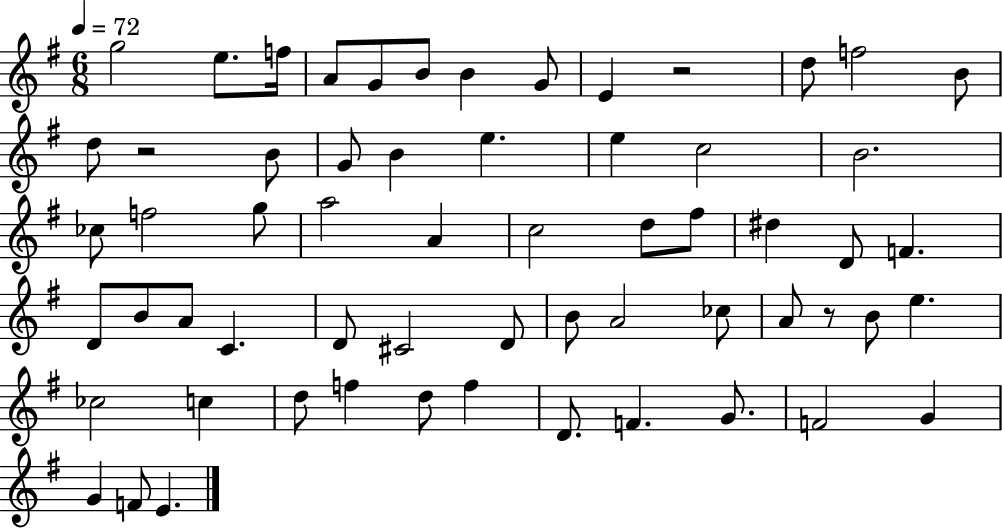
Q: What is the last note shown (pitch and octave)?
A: E4